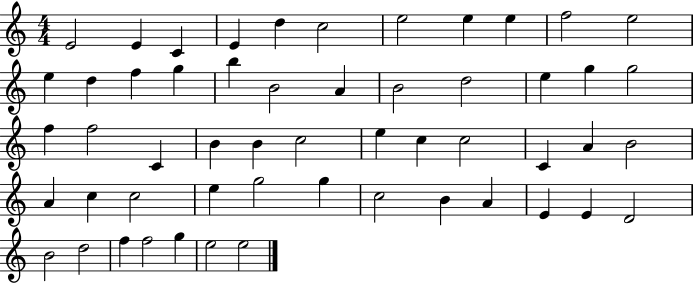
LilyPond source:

{
  \clef treble
  \numericTimeSignature
  \time 4/4
  \key c \major
  e'2 e'4 c'4 | e'4 d''4 c''2 | e''2 e''4 e''4 | f''2 e''2 | \break e''4 d''4 f''4 g''4 | b''4 b'2 a'4 | b'2 d''2 | e''4 g''4 g''2 | \break f''4 f''2 c'4 | b'4 b'4 c''2 | e''4 c''4 c''2 | c'4 a'4 b'2 | \break a'4 c''4 c''2 | e''4 g''2 g''4 | c''2 b'4 a'4 | e'4 e'4 d'2 | \break b'2 d''2 | f''4 f''2 g''4 | e''2 e''2 | \bar "|."
}